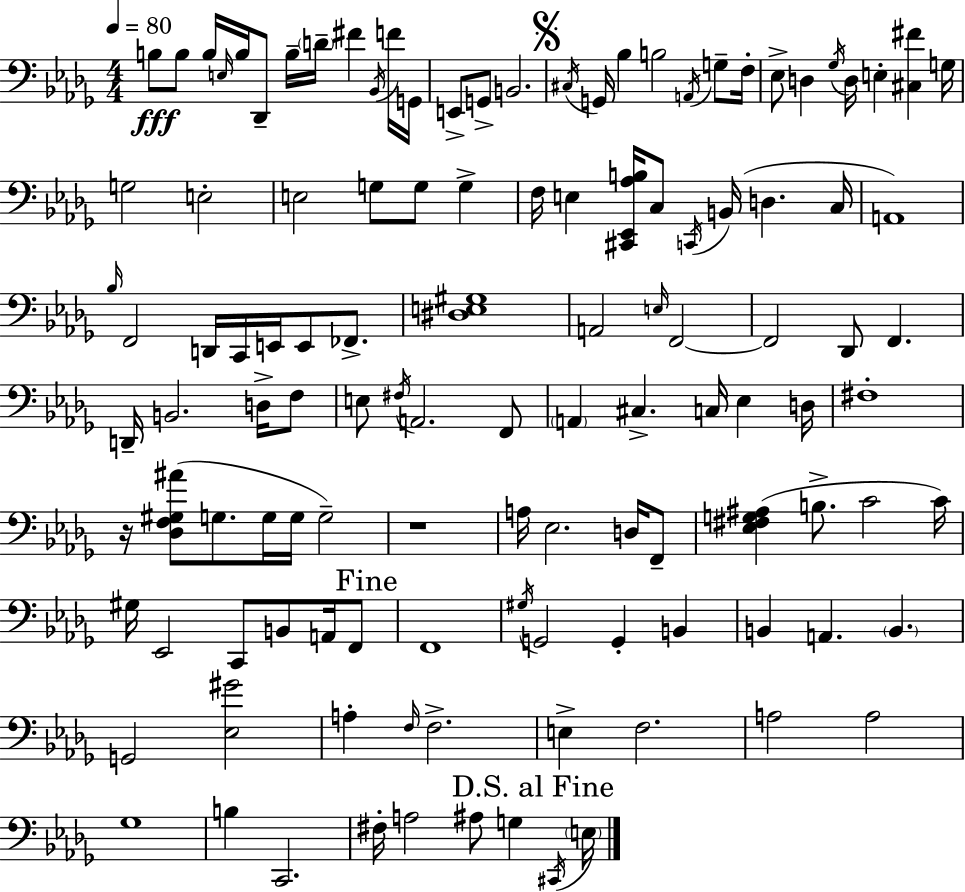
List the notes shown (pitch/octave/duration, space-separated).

B3/e B3/e B3/s {E3/s} B3/s Db2/e B3/s D4/s F#4/q {Bb2/s} F4/s G2/s E2/e G2/e B2/h. {C#3/s} G2/s Bb3/q B3/h {A2/s} G3/e F3/s Eb3/e D3/q {Gb3/s} D3/s E3/q [C#3,F#4]/q G3/s G3/h E3/h E3/h G3/e G3/e G3/q F3/s E3/q [C#2,Eb2,Ab3,B3]/s C3/e {C2/s} B2/s D3/q. C3/s A2/w {Bb3/s} F2/h D2/s C2/s E2/s E2/e Fb2/e. [D#3,E3,G#3]/w A2/h {E3/s} F2/h F2/h Db2/e F2/q. D2/s B2/h. D3/s F3/e E3/e {F#3/s} A2/h. F2/e A2/q C#3/q. C3/s Eb3/q D3/s F#3/w R/s [Db3,F3,G#3,A#4]/e G3/e. G3/s G3/s G3/h R/w A3/s Eb3/h. D3/s F2/e [Eb3,F#3,G3,A#3]/q B3/e. C4/h C4/s G#3/s Eb2/h C2/e B2/e A2/s F2/e F2/w {G#3/s} G2/h G2/q B2/q B2/q A2/q. B2/q. G2/h [Eb3,G#4]/h A3/q {F3/s} F3/h. E3/q F3/h. A3/h A3/h Gb3/w B3/q C2/h. F#3/s A3/h A#3/e G3/q {C#2/s} E3/s